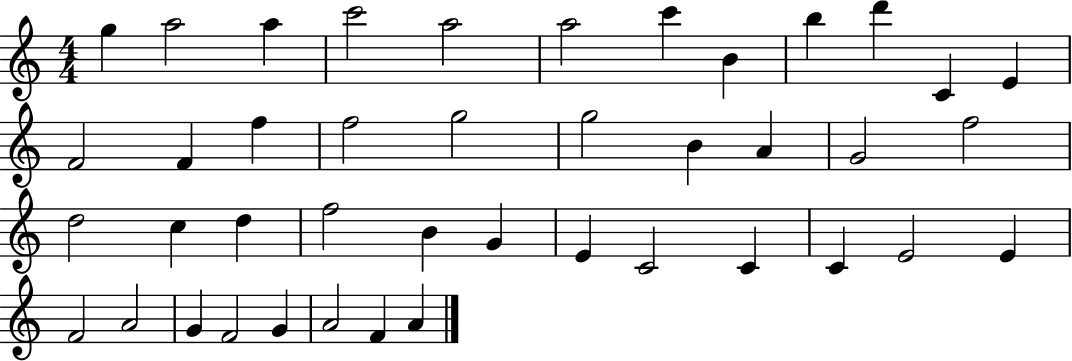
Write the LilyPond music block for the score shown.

{
  \clef treble
  \numericTimeSignature
  \time 4/4
  \key c \major
  g''4 a''2 a''4 | c'''2 a''2 | a''2 c'''4 b'4 | b''4 d'''4 c'4 e'4 | \break f'2 f'4 f''4 | f''2 g''2 | g''2 b'4 a'4 | g'2 f''2 | \break d''2 c''4 d''4 | f''2 b'4 g'4 | e'4 c'2 c'4 | c'4 e'2 e'4 | \break f'2 a'2 | g'4 f'2 g'4 | a'2 f'4 a'4 | \bar "|."
}